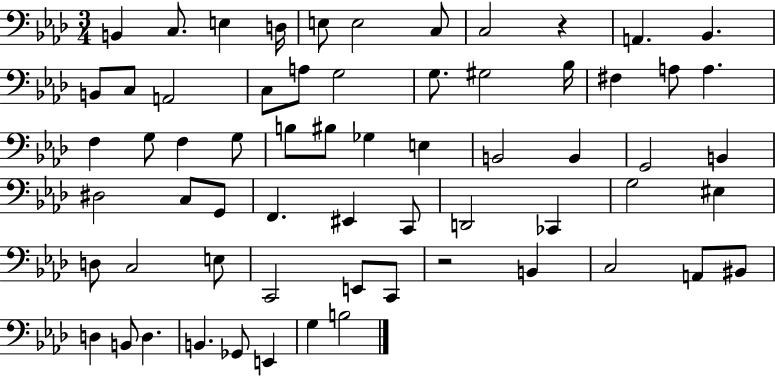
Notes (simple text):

B2/q C3/e. E3/q D3/s E3/e E3/h C3/e C3/h R/q A2/q. Bb2/q. B2/e C3/e A2/h C3/e A3/e G3/h G3/e. G#3/h Bb3/s F#3/q A3/e A3/q. F3/q G3/e F3/q G3/e B3/e B#3/e Gb3/q E3/q B2/h B2/q G2/h B2/q D#3/h C3/e G2/e F2/q. E#2/q C2/e D2/h Cb2/q G3/h E#3/q D3/e C3/h E3/e C2/h E2/e C2/e R/h B2/q C3/h A2/e B#2/e D3/q B2/e D3/q. B2/q. Gb2/e E2/q G3/q B3/h